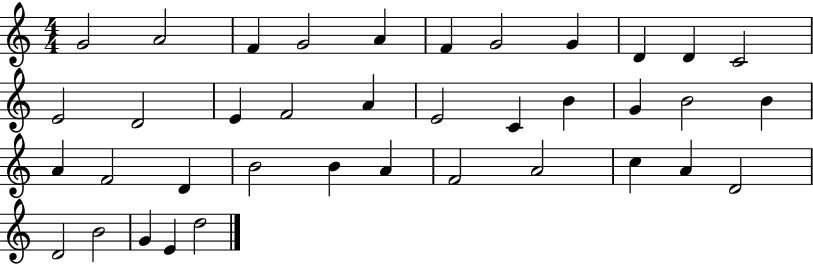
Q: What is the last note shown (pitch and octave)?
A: D5